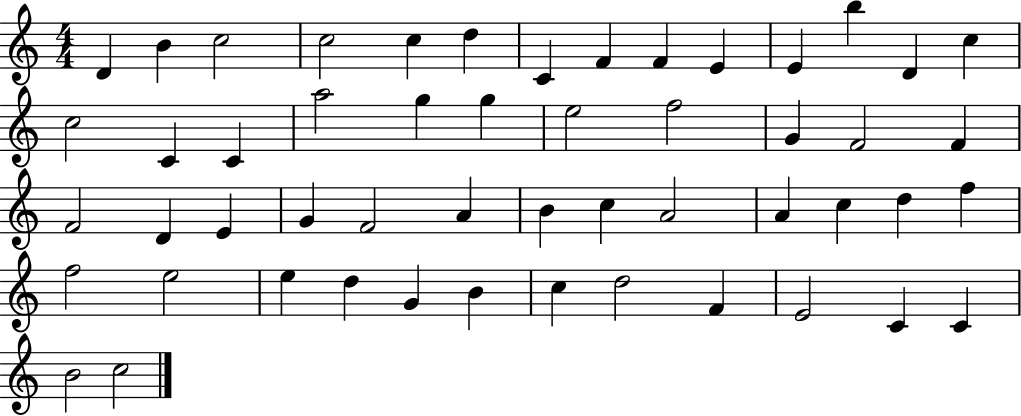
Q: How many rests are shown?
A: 0